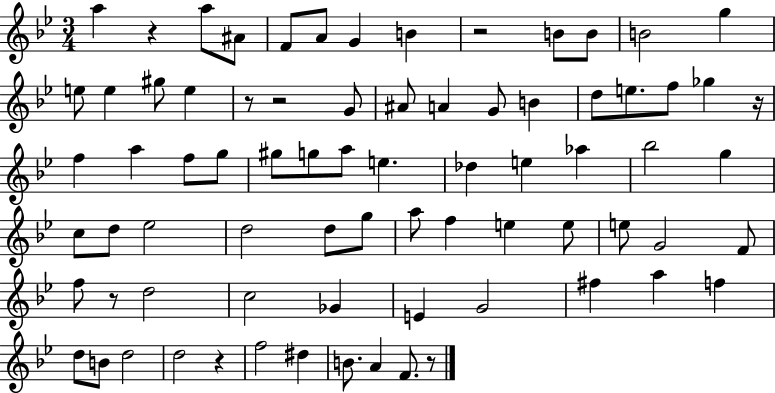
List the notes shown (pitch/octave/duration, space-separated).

A5/q R/q A5/e A#4/e F4/e A4/e G4/q B4/q R/h B4/e B4/e B4/h G5/q E5/e E5/q G#5/e E5/q R/e R/h G4/e A#4/e A4/q G4/e B4/q D5/e E5/e. F5/e Gb5/q R/s F5/q A5/q F5/e G5/e G#5/e G5/e A5/e E5/q. Db5/q E5/q Ab5/q Bb5/h G5/q C5/e D5/e Eb5/h D5/h D5/e G5/e A5/e F5/q E5/q E5/e E5/e G4/h F4/e F5/e R/e D5/h C5/h Gb4/q E4/q G4/h F#5/q A5/q F5/q D5/e B4/e D5/h D5/h R/q F5/h D#5/q B4/e. A4/q F4/e. R/e